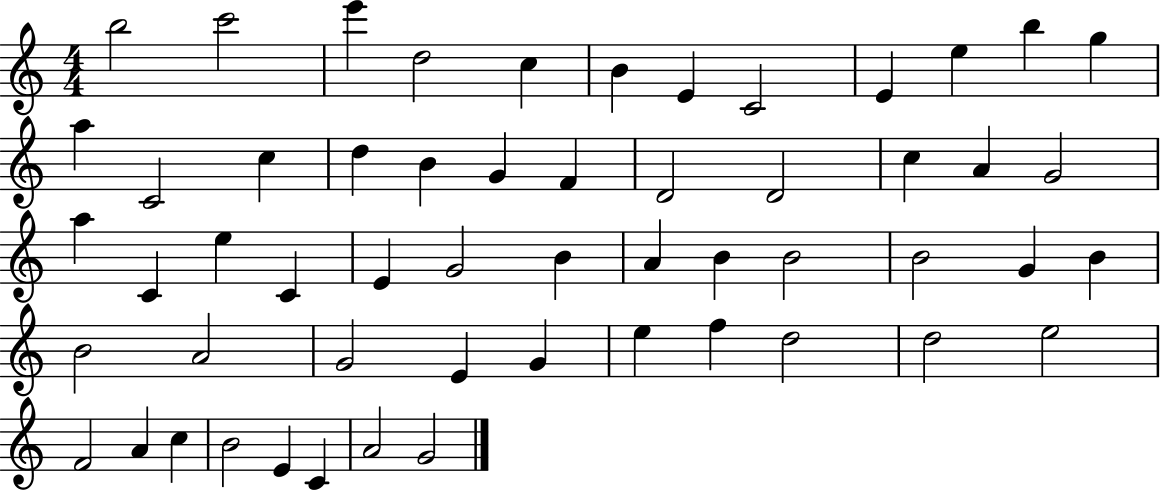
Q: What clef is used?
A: treble